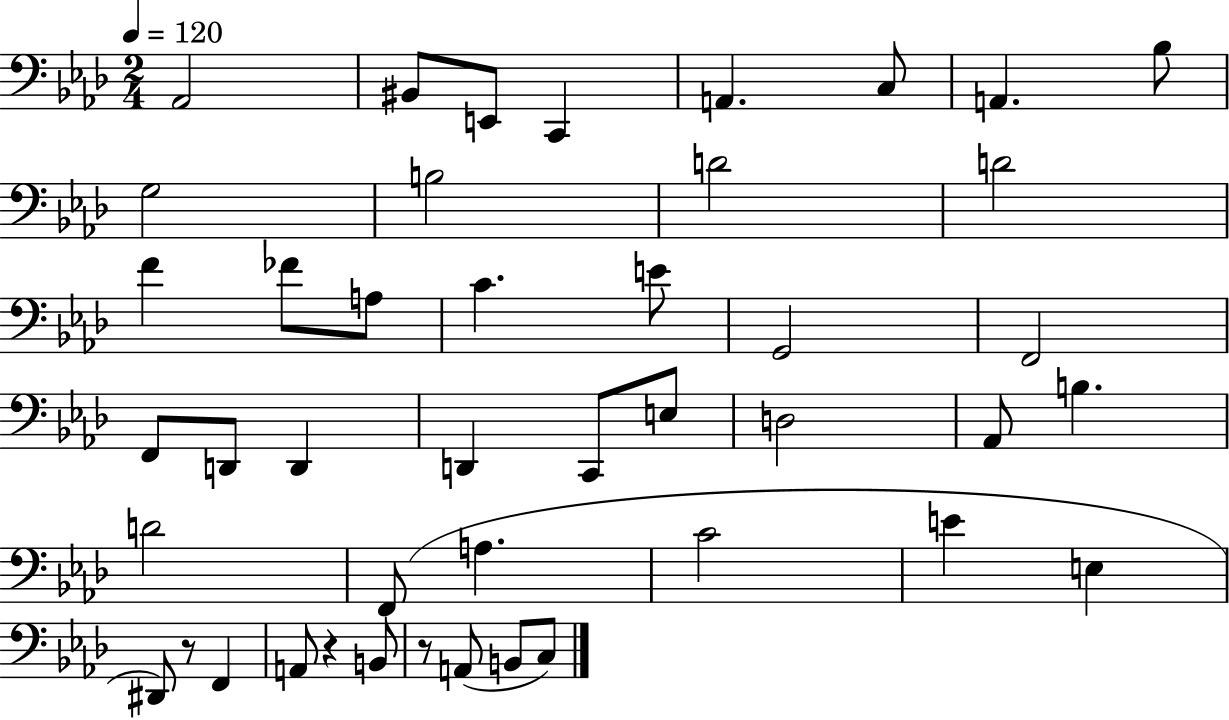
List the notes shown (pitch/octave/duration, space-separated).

Ab2/h B#2/e E2/e C2/q A2/q. C3/e A2/q. Bb3/e G3/h B3/h D4/h D4/h F4/q Fb4/e A3/e C4/q. E4/e G2/h F2/h F2/e D2/e D2/q D2/q C2/e E3/e D3/h Ab2/e B3/q. D4/h F2/e A3/q. C4/h E4/q E3/q D#2/e R/e F2/q A2/e R/q B2/e R/e A2/e B2/e C3/e